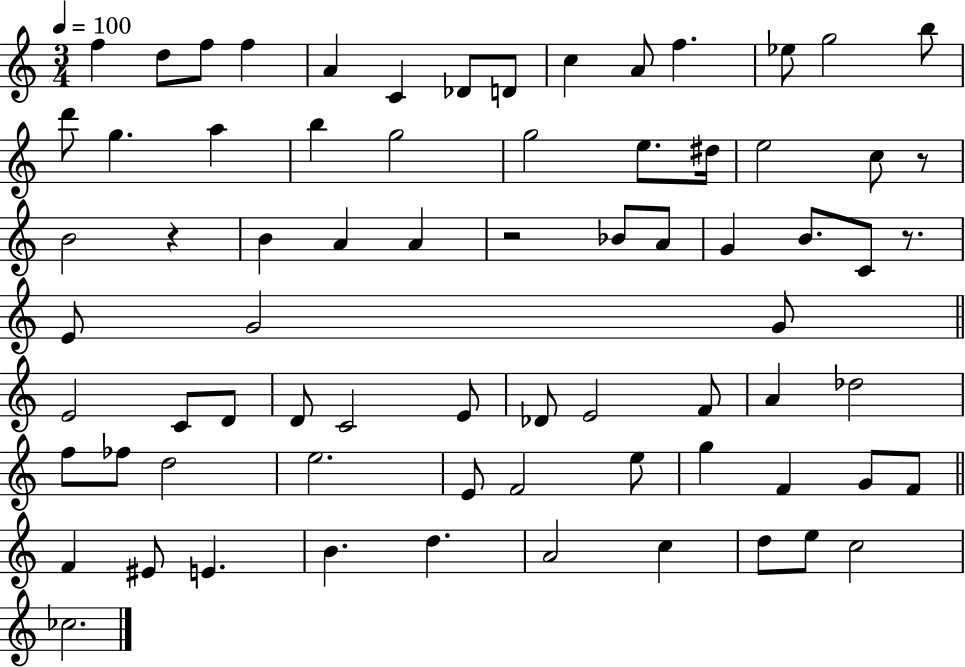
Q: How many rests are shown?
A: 4